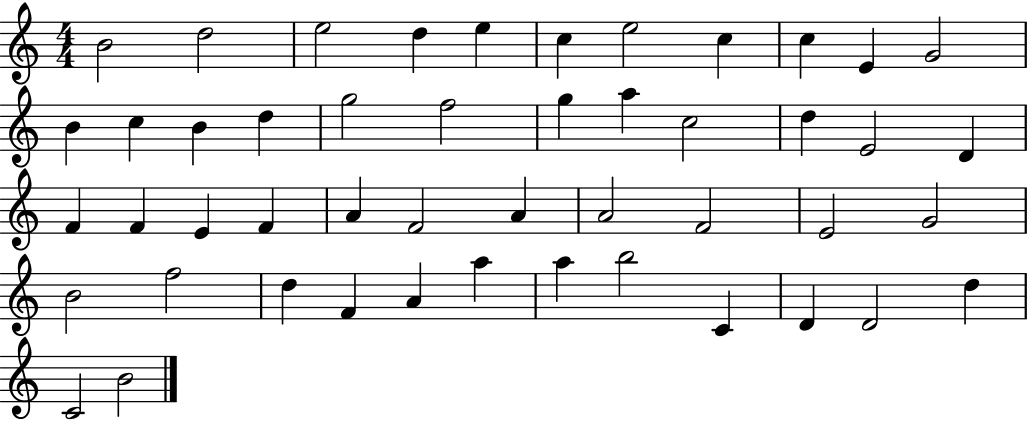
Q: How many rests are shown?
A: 0